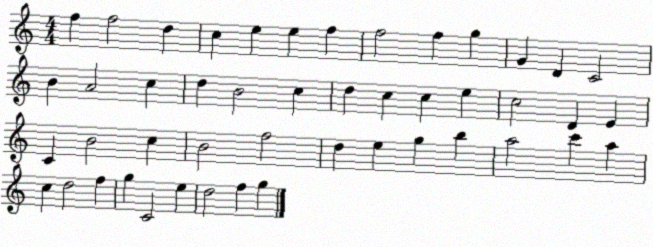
X:1
T:
M:4/4
L:1/8
K:C
f2 f4 d2 | c2 e2 e2 f2 | f4 f2 g2 | G2 D2 C4 |
B2 A4 c2 | d2 B4 c2 | d2 c2 c2 e2 | c4 D2 E2 |
C2 B4 c2 | B4 f4 | d2 e2 g2 b2 | a4 c'2 a2 |
c2 d4 f2 | g2 C4 e2 | d4 f2 g2 |]